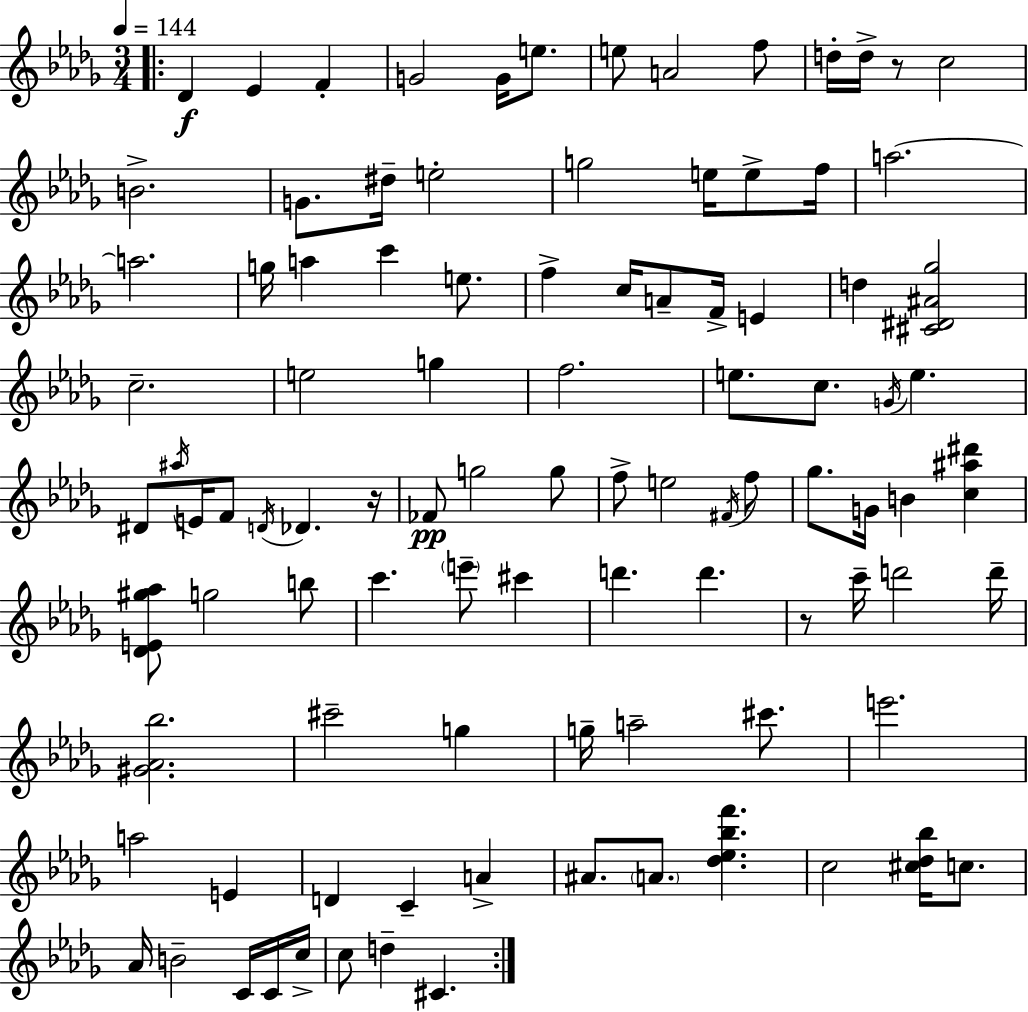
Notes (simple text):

Db4/q Eb4/q F4/q G4/h G4/s E5/e. E5/e A4/h F5/e D5/s D5/s R/e C5/h B4/h. G4/e. D#5/s E5/h G5/h E5/s E5/e F5/s A5/h. A5/h. G5/s A5/q C6/q E5/e. F5/q C5/s A4/e F4/s E4/q D5/q [C#4,D#4,A#4,Gb5]/h C5/h. E5/h G5/q F5/h. E5/e. C5/e. {G4/s} E5/q. D#4/e {A#5/s} E4/s F4/e {D4/s} Db4/q. R/s Fb4/e G5/h G5/e F5/e E5/h {F#4/s} F5/e Gb5/e. G4/s B4/q [C5,A#5,D#6]/q [Db4,E4,G#5,Ab5]/e G5/h B5/e C6/q. E6/e C#6/q D6/q. D6/q. R/e C6/s D6/h D6/s [G#4,Ab4,Bb5]/h. C#6/h G5/q G5/s A5/h C#6/e. E6/h. A5/h E4/q D4/q C4/q A4/q A#4/e. A4/e. [Db5,Eb5,Bb5,F6]/q. C5/h [C#5,Db5,Bb5]/s C5/e. Ab4/s B4/h C4/s C4/s C5/s C5/e D5/q C#4/q.